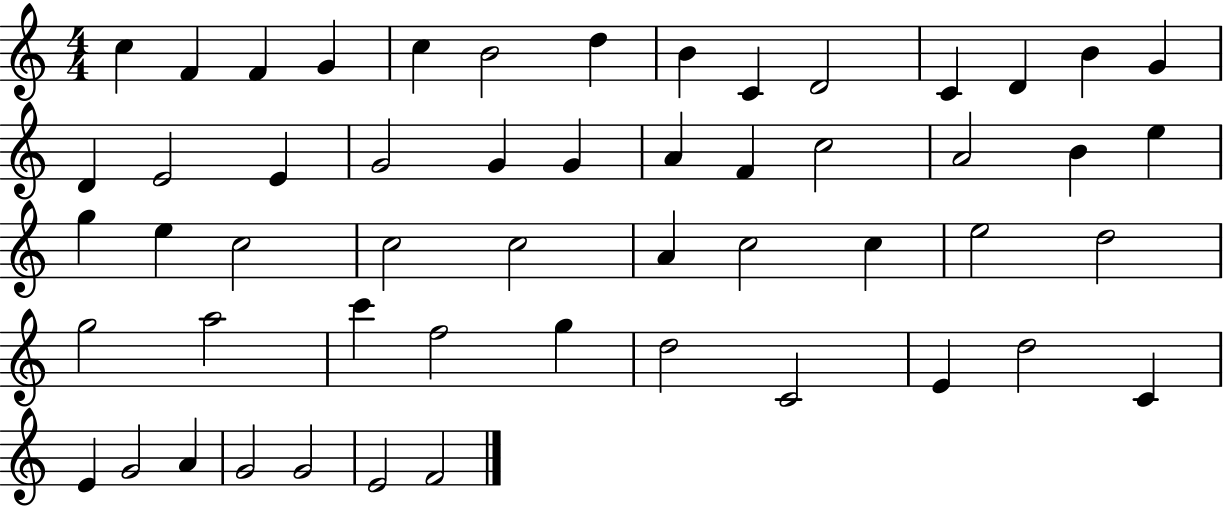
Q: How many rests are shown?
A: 0